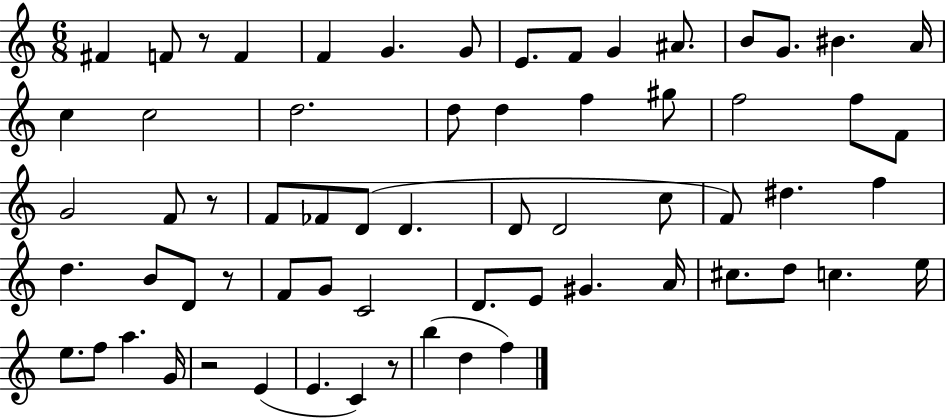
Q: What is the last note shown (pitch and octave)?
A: F5